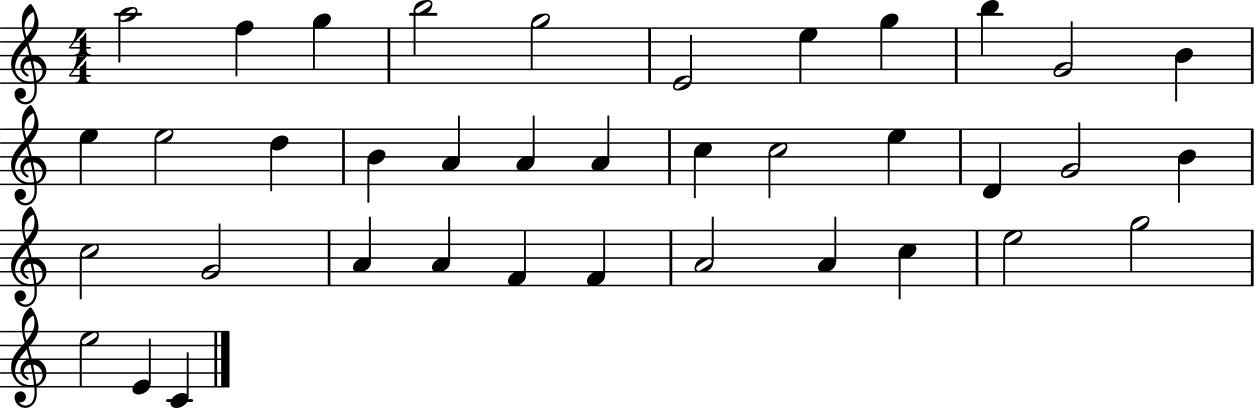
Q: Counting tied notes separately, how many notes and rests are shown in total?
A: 38